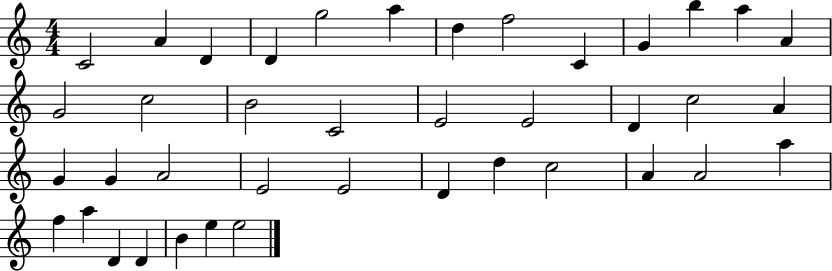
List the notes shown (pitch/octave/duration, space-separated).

C4/h A4/q D4/q D4/q G5/h A5/q D5/q F5/h C4/q G4/q B5/q A5/q A4/q G4/h C5/h B4/h C4/h E4/h E4/h D4/q C5/h A4/q G4/q G4/q A4/h E4/h E4/h D4/q D5/q C5/h A4/q A4/h A5/q F5/q A5/q D4/q D4/q B4/q E5/q E5/h